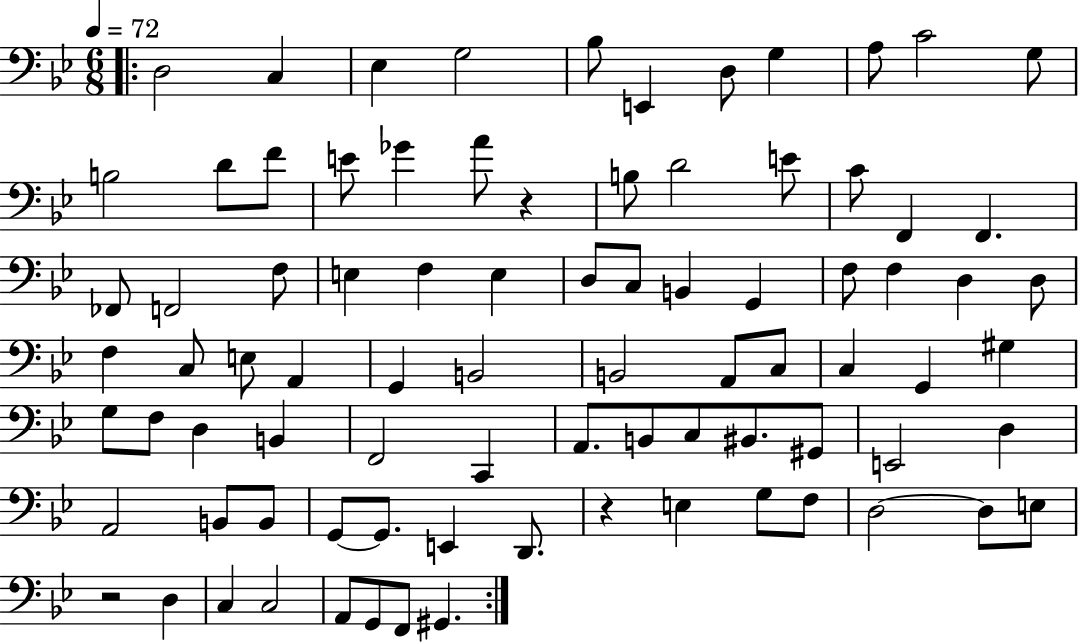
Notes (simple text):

D3/h C3/q Eb3/q G3/h Bb3/e E2/q D3/e G3/q A3/e C4/h G3/e B3/h D4/e F4/e E4/e Gb4/q A4/e R/q B3/e D4/h E4/e C4/e F2/q F2/q. Fb2/e F2/h F3/e E3/q F3/q E3/q D3/e C3/e B2/q G2/q F3/e F3/q D3/q D3/e F3/q C3/e E3/e A2/q G2/q B2/h B2/h A2/e C3/e C3/q G2/q G#3/q G3/e F3/e D3/q B2/q F2/h C2/q A2/e. B2/e C3/e B#2/e. G#2/e E2/h D3/q A2/h B2/e B2/e G2/e G2/e. E2/q D2/e. R/q E3/q G3/e F3/e D3/h D3/e E3/e R/h D3/q C3/q C3/h A2/e G2/e F2/e G#2/q.